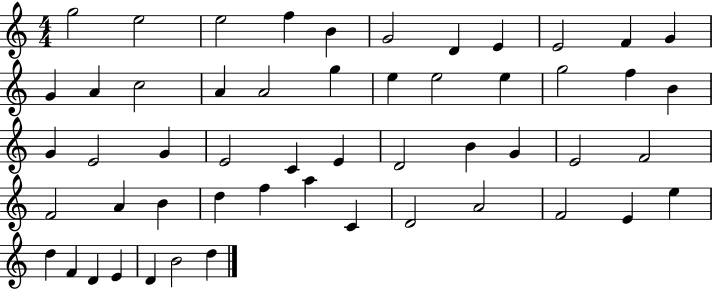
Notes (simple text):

G5/h E5/h E5/h F5/q B4/q G4/h D4/q E4/q E4/h F4/q G4/q G4/q A4/q C5/h A4/q A4/h G5/q E5/q E5/h E5/q G5/h F5/q B4/q G4/q E4/h G4/q E4/h C4/q E4/q D4/h B4/q G4/q E4/h F4/h F4/h A4/q B4/q D5/q F5/q A5/q C4/q D4/h A4/h F4/h E4/q E5/q D5/q F4/q D4/q E4/q D4/q B4/h D5/q